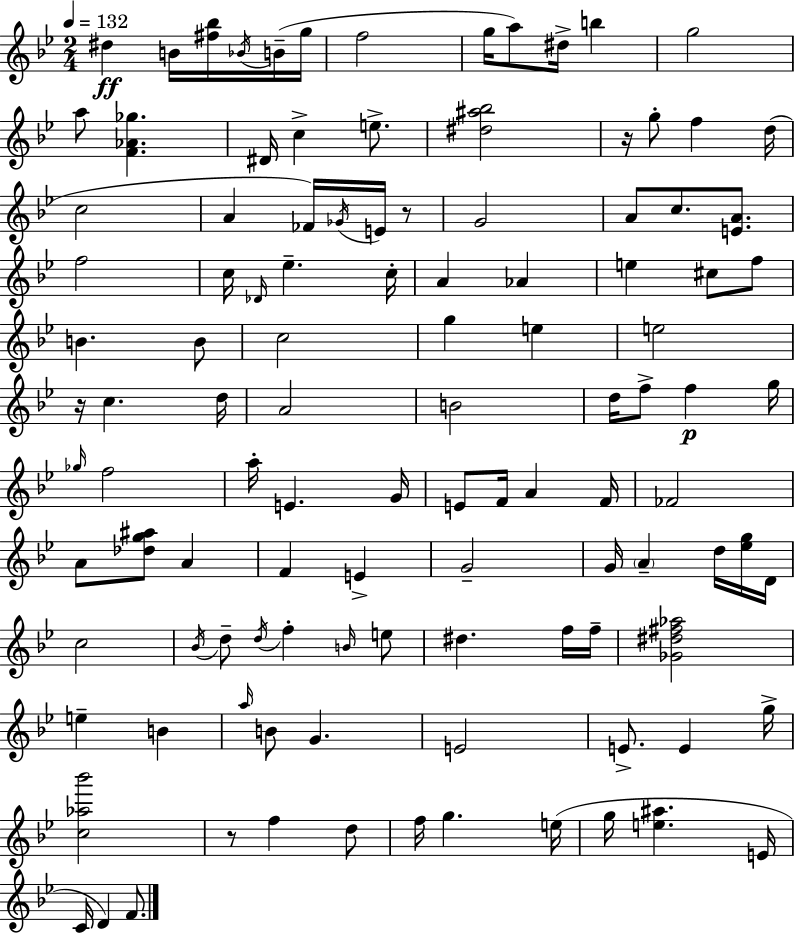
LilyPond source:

{
  \clef treble
  \numericTimeSignature
  \time 2/4
  \key bes \major
  \tempo 4 = 132
  dis''4\ff b'16 <fis'' bes''>16 \acciaccatura { bes'16 }( b'16-- g''16 | f''2 | g''16 a''8) dis''16-> b''4 | g''2 | \break a''8 <f' aes' ges''>4. | dis'16 c''4-> e''8.-> | <dis'' ais'' bes''>2 | r16 g''8-. f''4 d''16( | \break c''2 | a'4 fes'16) \acciaccatura { ges'16 } e'16 r8 | g'2 | a'8 c''8. <e' a'>8. | \break f''2 | c''16 \grace { des'16 } ees''4.-- c''16-. | a'4 aes'4 | e''4 cis''8 f''8 | \break b'4. b'8 | c''2 | g''4 e''4 | e''2 | \break r16 c''4. d''16 | a'2 | b'2 | d''16 f''8-> f''4\p g''16 | \break \grace { ges''16 } f''2 | a''16-. e'4. g'16 | e'8 f'16 a'4 f'16 | fes'2 | \break a'8 <des'' g'' ais''>8 a'4 | f'4 e'4-> | g'2-- | g'16 \parenthesize a'4-- d''16 <ees'' g''>16 d'16 | \break c''2 | \acciaccatura { bes'16 } d''8-- \acciaccatura { d''16 } f''4-. \grace { b'16 } e''8 | dis''4. f''16 f''16-- | <ges' dis'' fis'' aes''>2 | \break e''4-- b'4 | \grace { a''16 } b'8 g'4. | e'2 | e'8.-> e'4 g''16-> | \break <c'' aes'' bes'''>2 | r8 f''4 d''8 | f''16 g''4. e''16( | g''16 <e'' ais''>4. e'16 | \break c'16 d'4) f'8. | \bar "|."
}